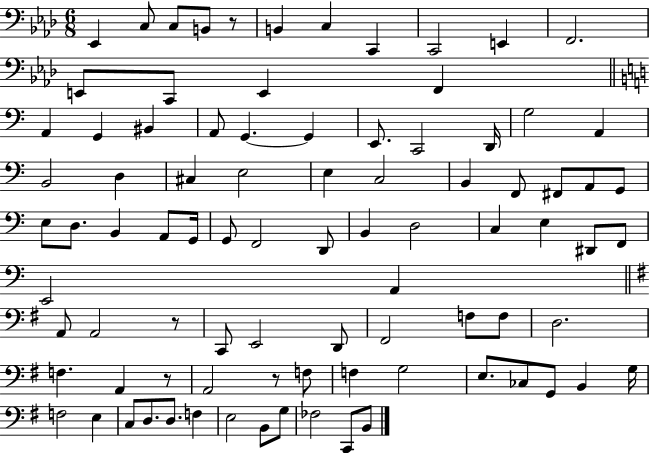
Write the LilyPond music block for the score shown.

{
  \clef bass
  \numericTimeSignature
  \time 6/8
  \key aes \major
  ees,4 c8 c8 b,8 r8 | b,4 c4 c,4 | c,2 e,4 | f,2. | \break e,8 c,8 e,4 f,4 | \bar "||" \break \key a \minor a,4 g,4 bis,4 | a,8 g,4.~ g,4 | e,8. c,2 d,16 | g2 a,4 | \break b,2 d4 | cis4 e2 | e4 c2 | b,4 f,8 fis,8 a,8 g,8 | \break e8 d8. b,4 a,8 g,16 | g,8 f,2 d,8 | b,4 d2 | c4 e4 dis,8 f,8 | \break e,2 a,4 | \bar "||" \break \key g \major a,8 a,2 r8 | c,8 e,2 d,8 | fis,2 f8 f8 | d2. | \break f4. a,4 r8 | a,2 r8 f8 | f4 g2 | e8. ces8 g,8 b,4 g16 | \break f2 e4 | c8 d8. d8. f4 | e2 b,8 g8 | fes2 c,8 b,8 | \break \bar "|."
}